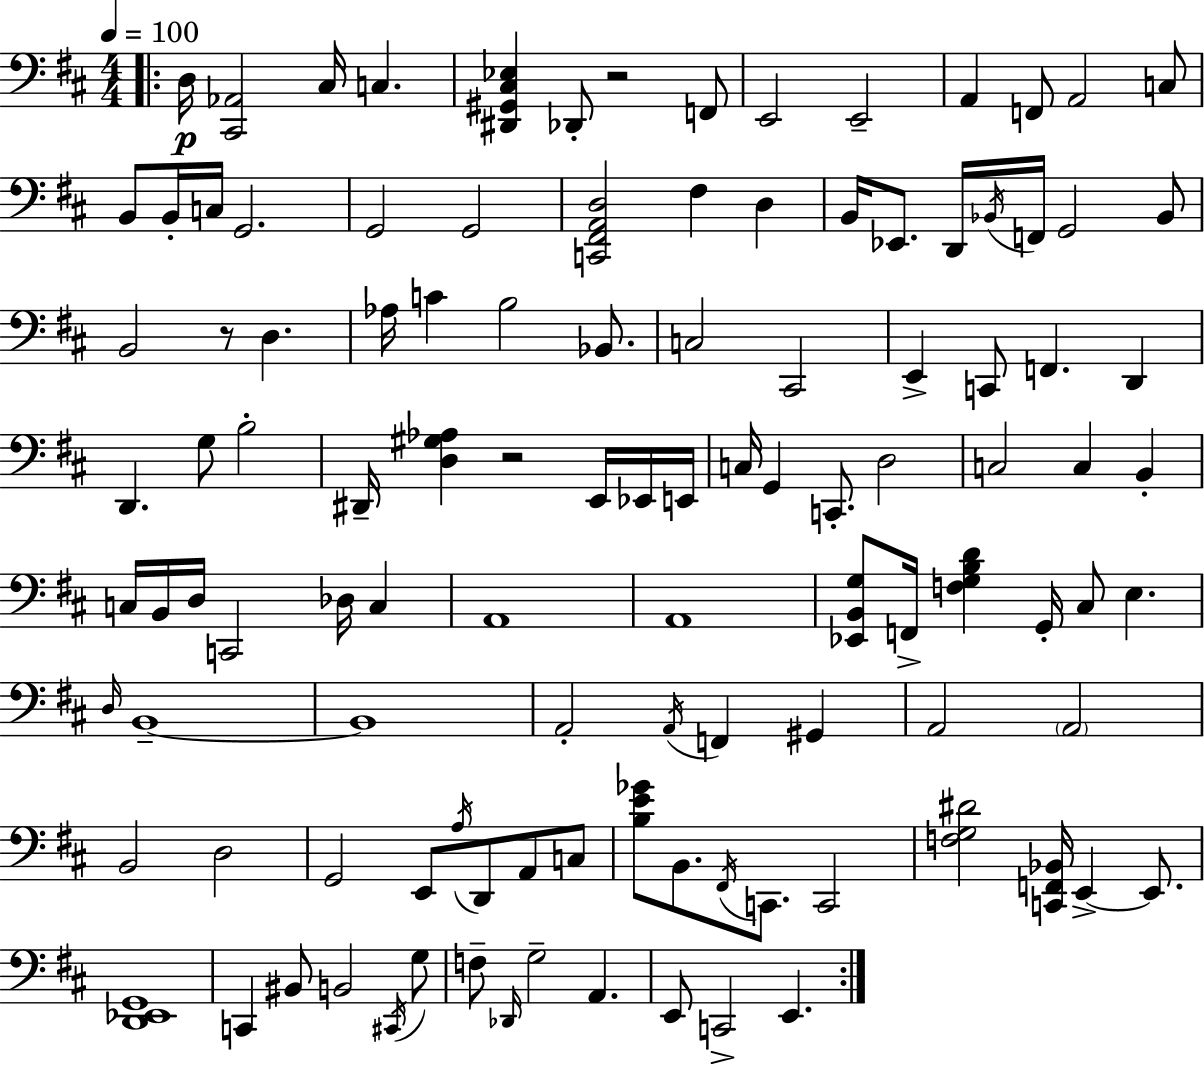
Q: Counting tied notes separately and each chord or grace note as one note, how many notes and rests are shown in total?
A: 112